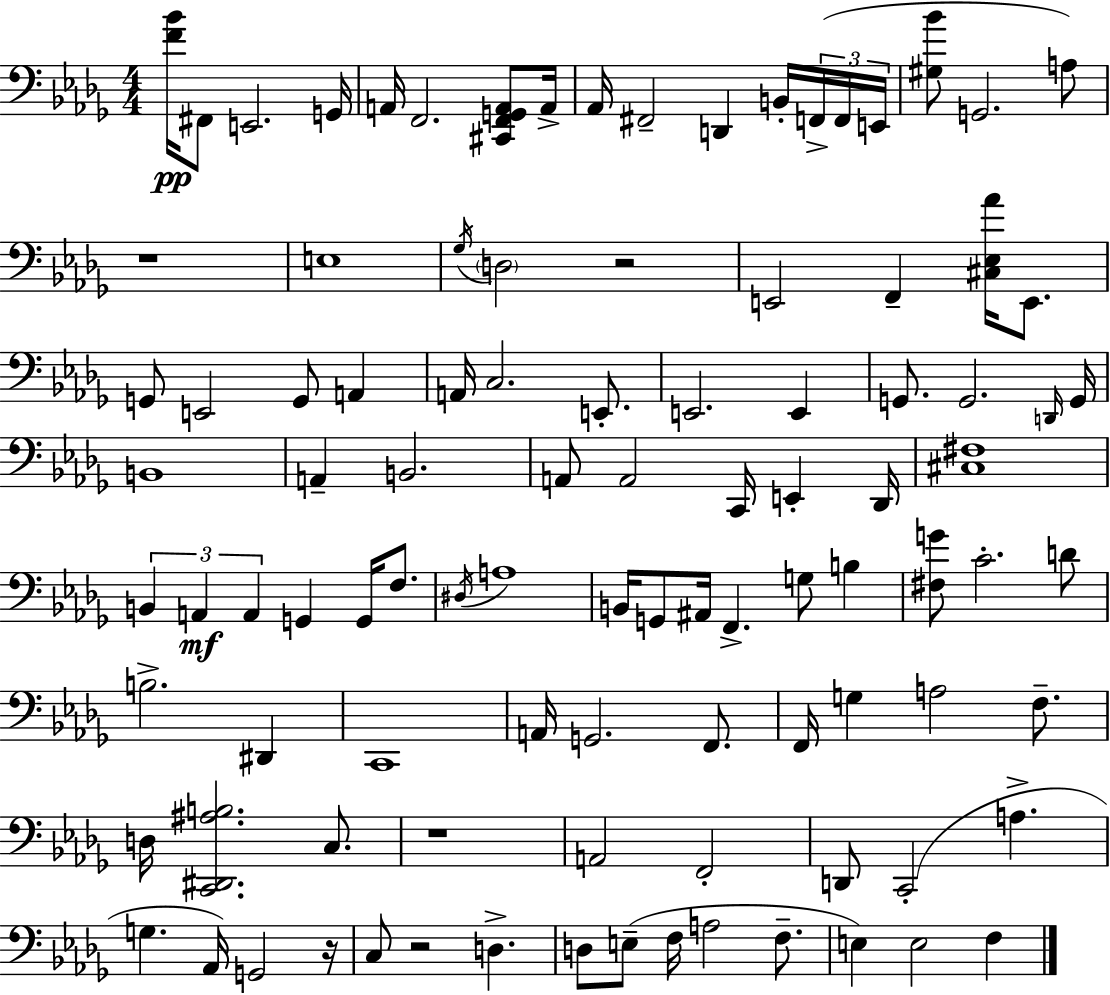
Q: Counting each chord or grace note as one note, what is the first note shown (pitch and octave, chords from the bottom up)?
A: [F4,Bb4]